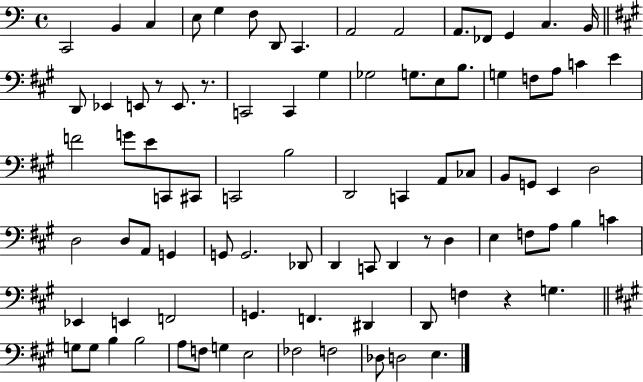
{
  \clef bass
  \time 4/4
  \defaultTimeSignature
  \key c \major
  c,2 b,4 c4 | e8 g4 f8 d,8 c,4. | a,2 a,2 | a,8. fes,8 g,4 c4. b,16 | \break \bar "||" \break \key a \major d,8 ees,4 e,8 r8 e,8. r8. | c,2 c,4 gis4 | ges2 g8. e8 b8. | g4 f8 a8 c'4 e'4 | \break f'2 g'8 e'8 c,8 cis,8 | c,2 b2 | d,2 c,4 a,8 ces8 | b,8 g,8 e,4 d2 | \break d2 d8 a,8 g,4 | g,8 g,2. des,8 | d,4 c,8 d,4 r8 d4 | e4 f8 a8 b4 c'4 | \break ees,4 e,4 f,2 | g,4. f,4. dis,4 | d,8 f4 r4 g4. | \bar "||" \break \key a \major g8 g8 b4 b2 | a8 f8 g4 e2 | fes2 f2 | des8 d2 e4. | \break \bar "|."
}